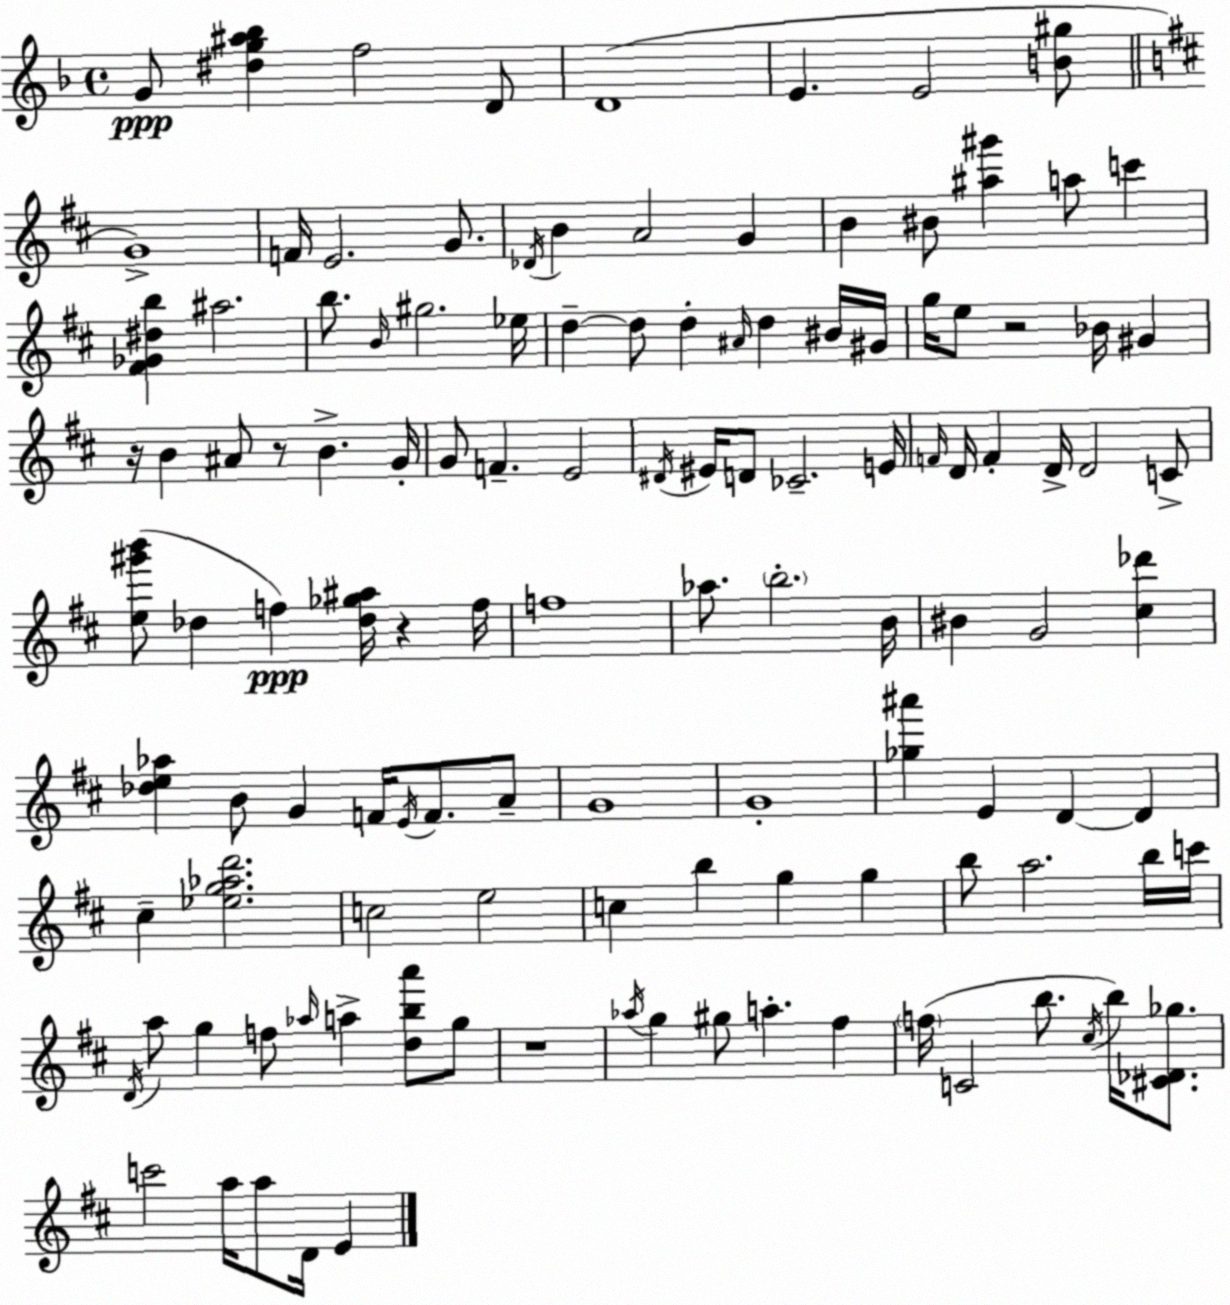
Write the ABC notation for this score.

X:1
T:
M:C
L:1/8
K:Dm
!ppp!G [^dg^ab]2 f4 =D | (D8 | E3 E4 [=B^g] ||
K:D
!accent!G8) | =F/2 E6 G3/2 | {/_D/2} B2 A4 G2 | B2 ^B [^a^g']2 =a =c'2 |
[F_G^db]2 ^a6 | b3/2 {B/2} ^g6 _e/2 | !tenuto!d2- d .d2 {^A/2} d2 ^B/2 ^G/2 | g/2 e z4 _B/2 ^G2 |
z/2 B2 ^A z !accent!B3 .G/2 | G !tenuto!=F3 E4 | {/^D/2} ^E/2 =D !tenuto!_C6 =E/2 | {=F/2} D/2 .=F2 !accent!D/2 D4 !accent!=C |
([e^g'b'] _d2 !ppp!=f2) [_d_g^a]/2 z2 =f/2 | =f8 | _a3/2 .b6 B/2 | ^B2 G4 [c_d']2 |
[_de_a]2 B G2 =F/2 {/E/2} =F3/2 !tenuto!=A | G8 | .G8 | [_g^a']2 E2 D2- D2 |
!tenuto!c2 [_eg_ad']6 | =c4 e4 | =c2 b2 g2 g2 | b a6 b/2 =c'/2 |
{/D/2} a g2 =f {_a/2} !accent!=a2 [db=a'] g | z8 | {/_a/2} g2 ^g .=a3 f2 | (=f/2 =C4 b3/2 {/^c/2} b/2) [^C_D_g]3/2 |
=c'4 a/2 a D/2 E2 |]